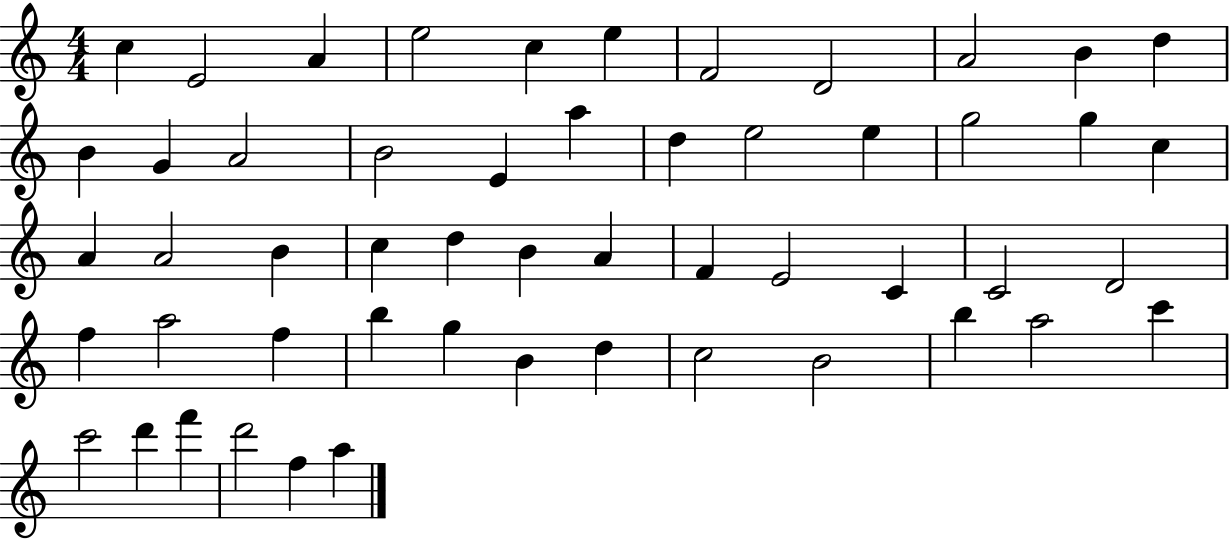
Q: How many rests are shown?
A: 0